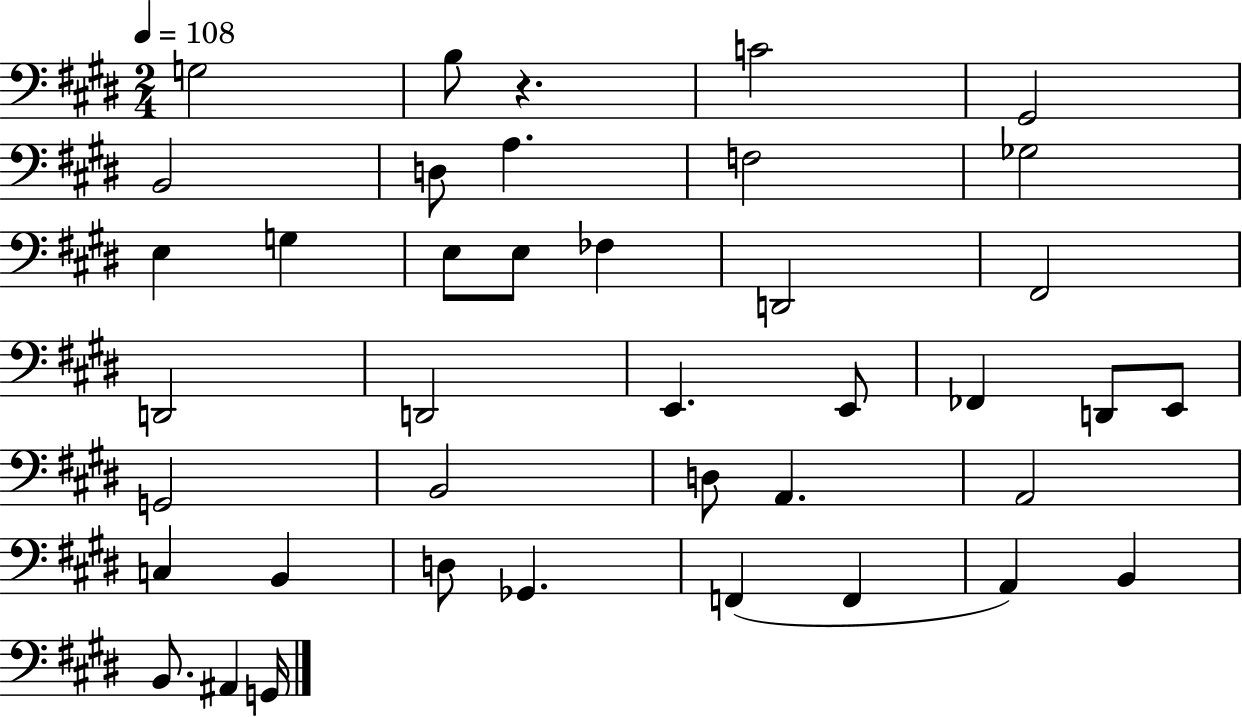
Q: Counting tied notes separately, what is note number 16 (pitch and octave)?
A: F#2